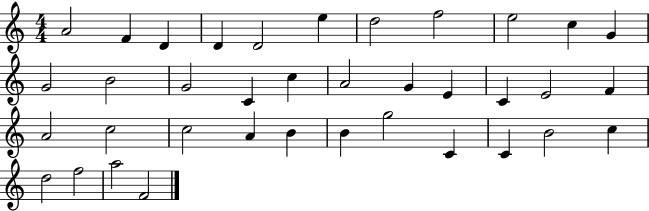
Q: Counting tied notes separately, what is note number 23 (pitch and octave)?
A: A4